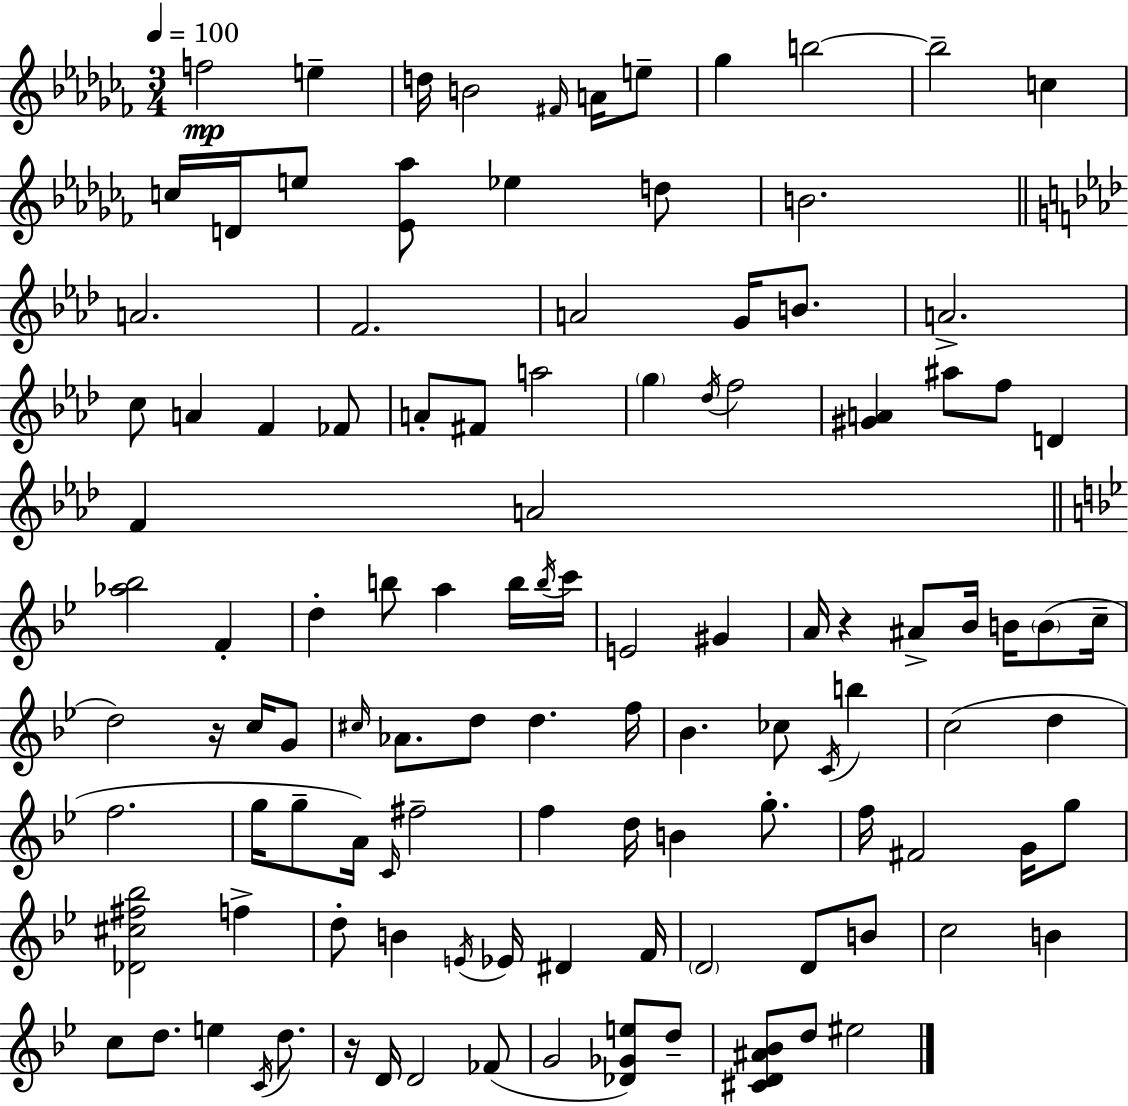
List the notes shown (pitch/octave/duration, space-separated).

F5/h E5/q D5/s B4/h {F#4/s} A4/s E5/e Gb5/q B5/h B5/h C5/q C5/s D4/s E5/e [Eb4,Ab5]/e Eb5/q D5/e B4/h. A4/h. F4/h. A4/h G4/s B4/e. A4/h. C5/e A4/q F4/q Fb4/e A4/e F#4/e A5/h G5/q {Db5/s} F5/h [G#4,A4]/q A#5/e F5/e D4/q F4/q A4/h [Ab5,Bb5]/h F4/q D5/q B5/e A5/q B5/s {B5/s} C6/s E4/h G#4/q A4/s R/q A#4/e Bb4/s B4/s B4/e C5/s D5/h R/s C5/s G4/e {C#5/s} Ab4/e. D5/e D5/q. F5/s Bb4/q. Cb5/e {C4/s} B5/q C5/h D5/q F5/h. G5/s G5/e A4/s {C4/s} F#5/h F5/q D5/s B4/q G5/e. F5/s F#4/h G4/s G5/e [Db4,C#5,F#5,Bb5]/h F5/q D5/e B4/q {E4/s} Eb4/s D#4/q F4/s D4/h D4/e B4/e C5/h B4/q C5/e D5/e. E5/q {C4/s} D5/e. R/s D4/s D4/h Fb4/e G4/h [Db4,Gb4,E5]/e D5/e [C#4,D4,A#4,Bb4]/e D5/e E#5/h